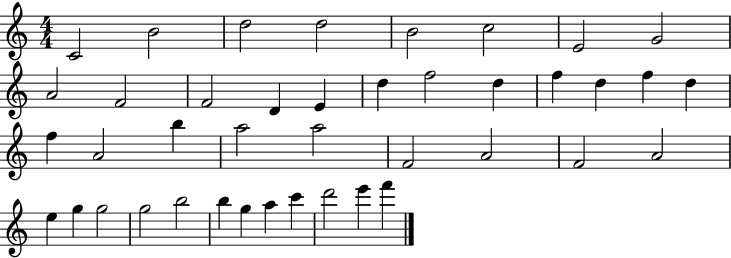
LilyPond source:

{
  \clef treble
  \numericTimeSignature
  \time 4/4
  \key c \major
  c'2 b'2 | d''2 d''2 | b'2 c''2 | e'2 g'2 | \break a'2 f'2 | f'2 d'4 e'4 | d''4 f''2 d''4 | f''4 d''4 f''4 d''4 | \break f''4 a'2 b''4 | a''2 a''2 | f'2 a'2 | f'2 a'2 | \break e''4 g''4 g''2 | g''2 b''2 | b''4 g''4 a''4 c'''4 | d'''2 e'''4 f'''4 | \break \bar "|."
}